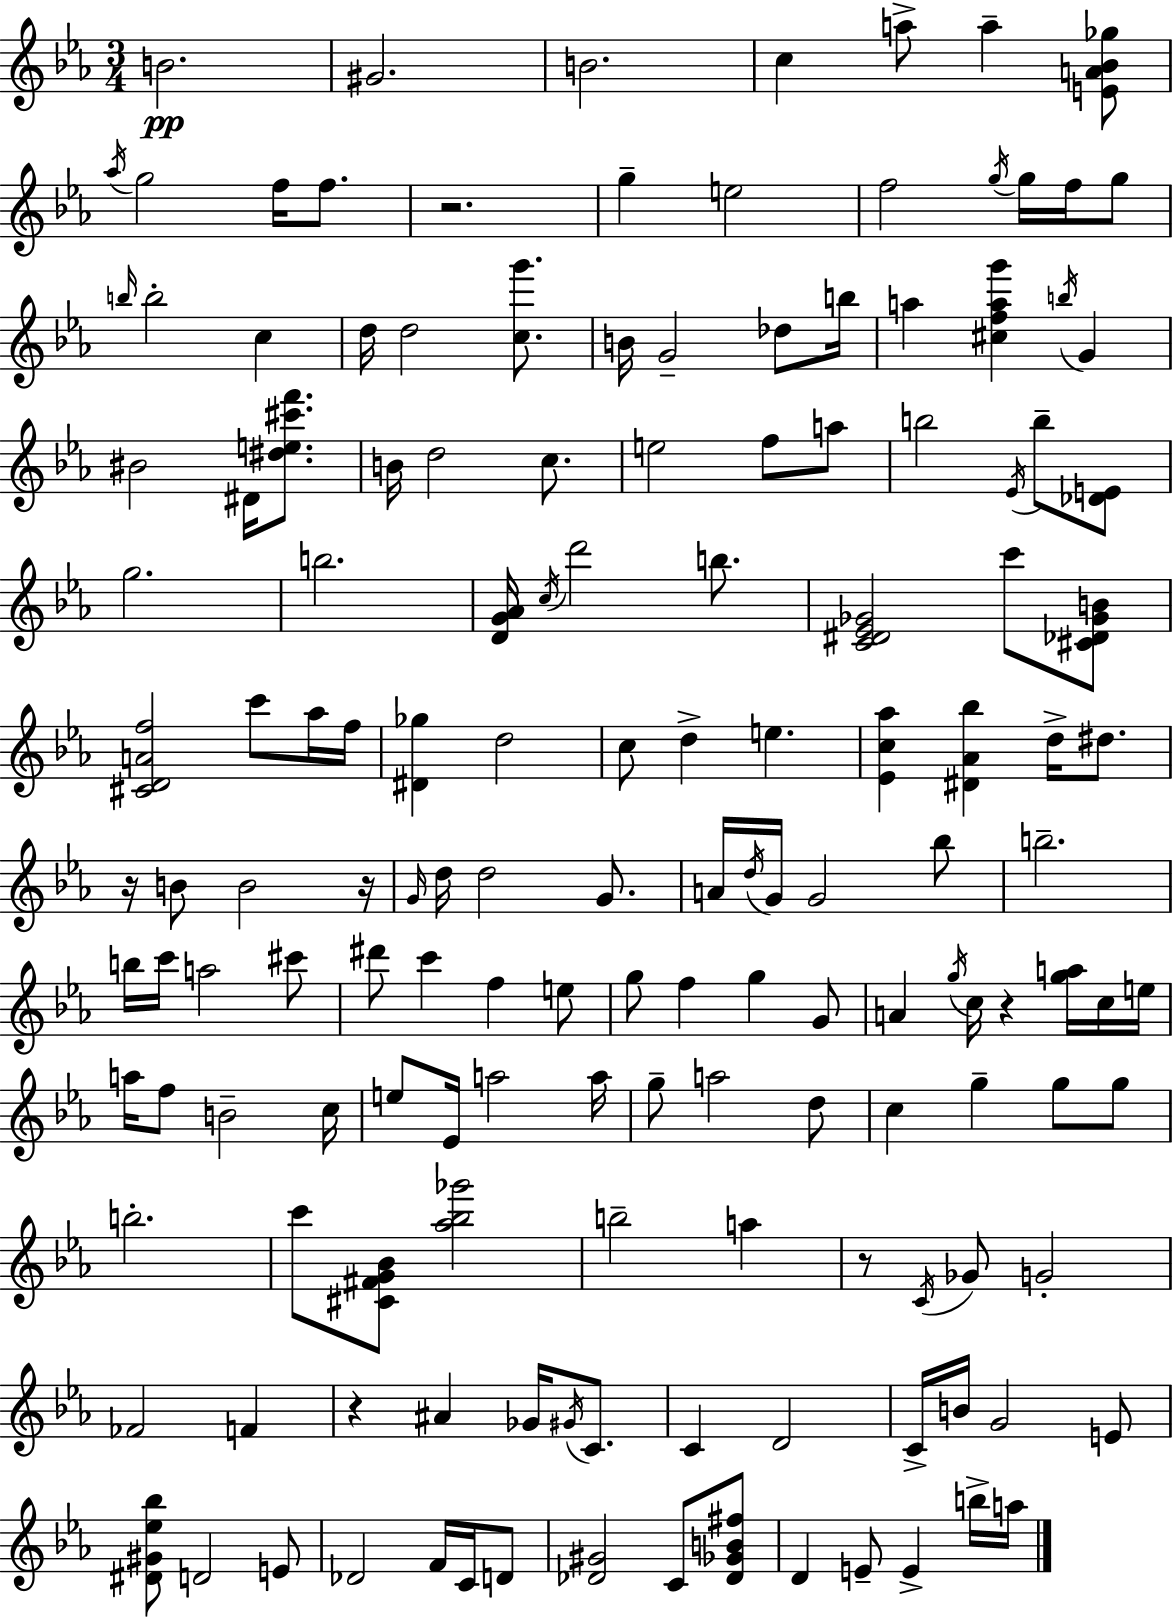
{
  \clef treble
  \numericTimeSignature
  \time 3/4
  \key ees \major
  b'2.\pp | gis'2. | b'2. | c''4 a''8-> a''4-- <e' a' bes' ges''>8 | \break \acciaccatura { aes''16 } g''2 f''16 f''8. | r2. | g''4-- e''2 | f''2 \acciaccatura { g''16 } g''16 f''16 g''8 | \break \grace { b''16 } b''2-. c''4 | d''16 d''2 <c'' g'''>8. | b'16 g'2-- des''8 b''16 | a''4 <cis'' f'' a'' g'''>4 \acciaccatura { b''16 } g'4 | \break bis'2 dis'16 <dis'' e'' cis''' f'''>8. | b'16 d''2 c''8. | e''2 f''8 a''8 | b''2 \acciaccatura { ees'16 } b''8-- <des' e'>8 | \break g''2. | b''2. | <d' g' aes'>16 \acciaccatura { c''16 } d'''2 b''8. | <c' dis' ees' ges'>2 c'''8 <cis' des' ges' b'>8 | \break <cis' d' a' f''>2 c'''8 aes''16 f''16 | <dis' ges''>4 d''2 | c''8 d''4-> e''4. | <ees' c'' aes''>4 <dis' aes' bes''>4 d''16-> dis''8. | \break r16 b'8 b'2 r16 | \grace { g'16 } d''16 d''2 g'8. | a'16 \acciaccatura { d''16 } g'16 g'2 bes''8 | b''2.-- | \break b''16 c'''16 a''2 cis'''8 | dis'''8 c'''4 f''4 e''8 | g''8 f''4 g''4 g'8 | a'4 \acciaccatura { g''16 } c''16 r4 <g'' a''>16 c''16 e''16 | \break a''16 f''8 b'2-- c''16 | e''8 ees'16 a''2 a''16 | g''8-- a''2 d''8 | c''4 g''4-- g''8 g''8 | \break b''2.-. | c'''8 <cis' fis' g' bes'>8 <aes'' bes'' ges'''>2 | b''2-- a''4 | r8 \acciaccatura { c'16 } ges'8 g'2-. | \break fes'2 f'4 | r4 ais'4 ges'16 \acciaccatura { gis'16 } c'8. | c'4 d'2 | c'16-> b'16 g'2 e'8 | \break <dis' gis' ees'' bes''>8 d'2 e'8 | des'2 f'16 c'16 d'8 | <des' gis'>2 c'8 <des' ges' b' fis''>8 | d'4 e'8-- e'4-> b''16-> a''16 | \break \bar "|."
}